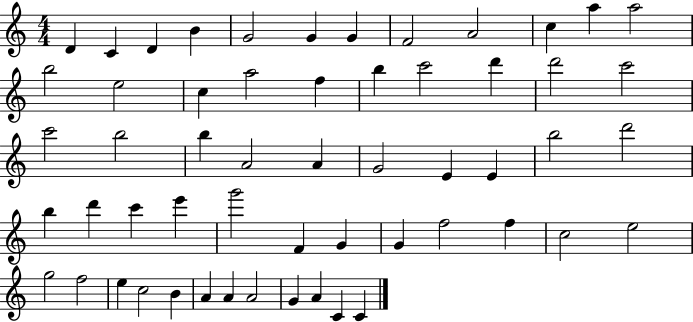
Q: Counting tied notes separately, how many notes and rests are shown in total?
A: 56